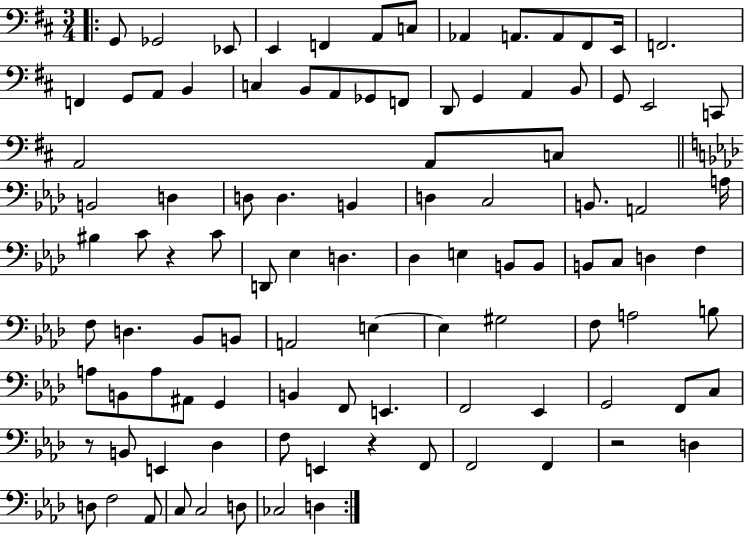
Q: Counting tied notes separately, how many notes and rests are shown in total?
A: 101